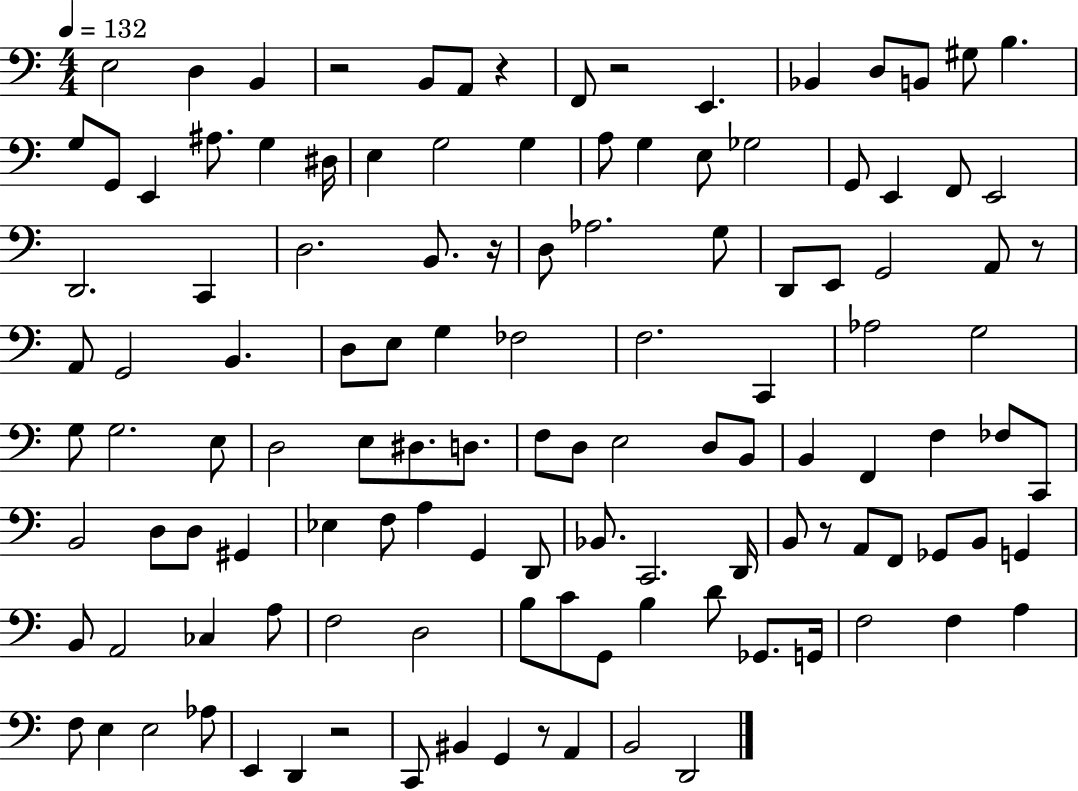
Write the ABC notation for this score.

X:1
T:
M:4/4
L:1/8
Q:1/4=132
K:C clef=bass
E,4 D,2 B,,2 | z4 B,, A,, z2 | F,, z4 E,,3 | _B,,2 D, =B,, ^G, =B,3 |
G, G,, E,,2 ^A,3/2 G,2 ^D,/2 | E,2 G,4 G,2 | A, G,2 E, _G,4 | G,, E,,2 F,, E,,4 |
D,,6 C,,2 | D,6 B,,3/2 z/2 | D, _A,6 G, | D,, E,, G,,4 A,, z |
A,, G,,4 B,,3 | D, E, G,2 _F,4 | F,6 C,,2 | _A,4 G,4 |
G, G,6 E, | D,4 E, ^D,3/2 =D,3/2 | F, D, E,4 D, B,, | B,,2 F,,2 F,2 _F, C,, |
B,,4 D, D, ^G,,2 | _E,2 F, A,2 G,,2 D,, | _B,,3/2 C,,6 D,,/2 | B,, z A,, F,, _G,, B,, =G,,2 |
B,, A,,4 _C,2 A, | F,4 D,4 | B, C G,, B,2 D _G,,3/2 =G,,/2 | F,4 F,2 A,2 |
F, E,2 E,4 _A, | E,,2 D,,2 z4 | C,, ^B,,2 G,,2 z A,,2 | B,,4 D,,4 |]